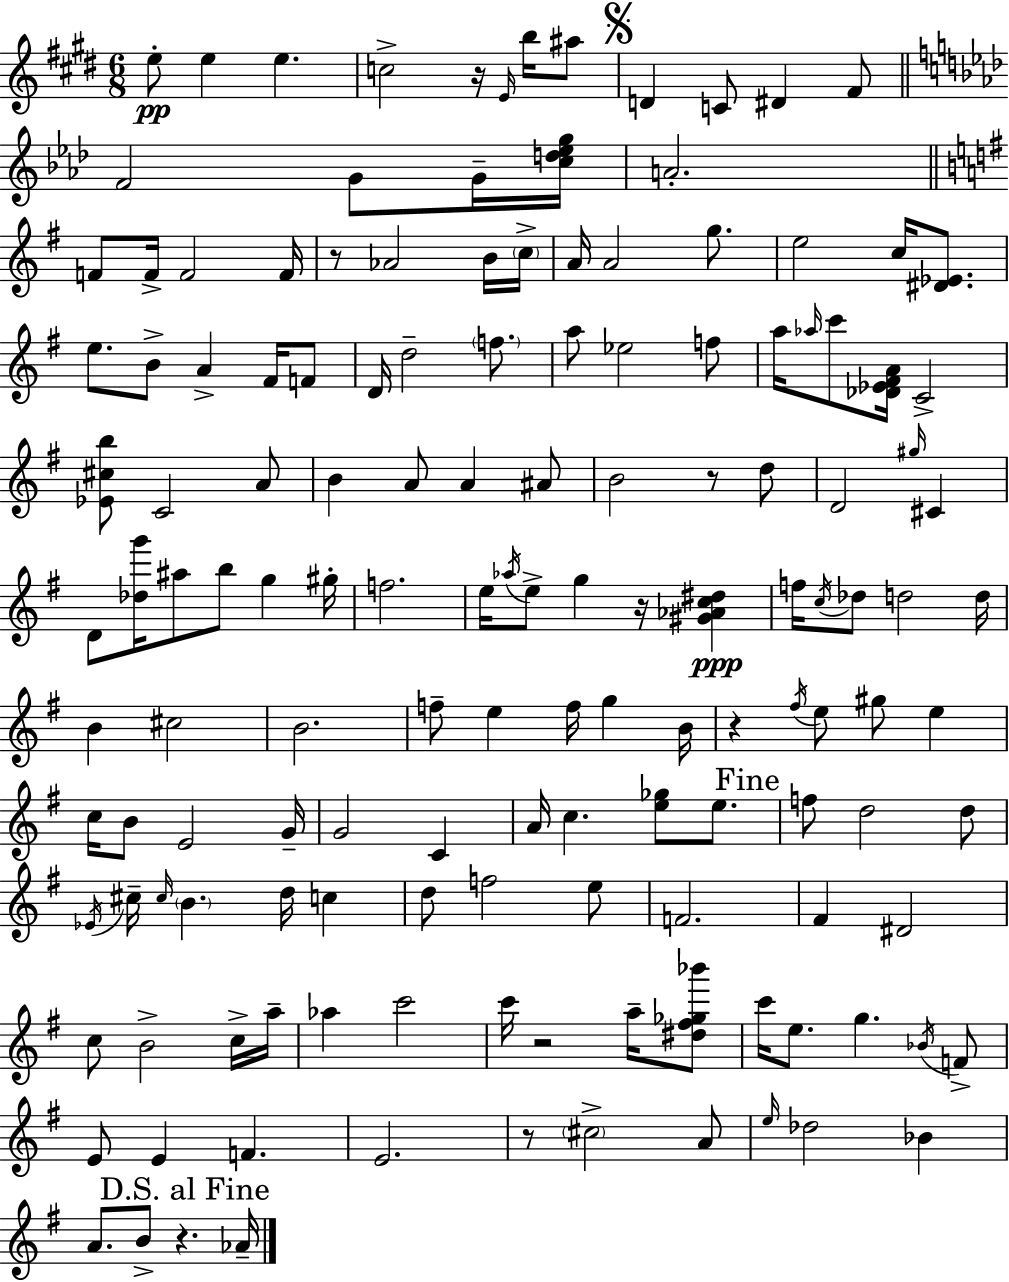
{
  \clef treble
  \numericTimeSignature
  \time 6/8
  \key e \major
  e''8-.\pp e''4 e''4. | c''2-> r16 \grace { e'16 } b''16 ais''8 | \mark \markup { \musicglyph "scripts.segno" } d'4 c'8 dis'4 fis'8 | \bar "||" \break \key aes \major f'2 g'8 g'16-- <c'' d'' ees'' g''>16 | a'2.-. | \bar "||" \break \key g \major f'8 f'16-> f'2 f'16 | r8 aes'2 b'16 \parenthesize c''16-> | a'16 a'2 g''8. | e''2 c''16 <dis' ees'>8. | \break e''8. b'8-> a'4-> fis'16 f'8 | d'16 d''2-- \parenthesize f''8. | a''8 ees''2 f''8 | a''16 \grace { aes''16 } c'''8 <des' ees' fis' a'>16 c'2-> | \break <ees' cis'' b''>8 c'2 a'8 | b'4 a'8 a'4 ais'8 | b'2 r8 d''8 | d'2 \grace { gis''16 } cis'4 | \break d'8 <des'' g'''>16 ais''8 b''8 g''4 gis''16-. | f''2. | e''16 \acciaccatura { aes''16 } e''8-> g''4 r16 <gis' aes' c'' dis''>4\ppp | f''16 \acciaccatura { c''16 } des''8 d''2 d''16 | \break b'4 cis''2 | b'2. | f''8-- e''4 f''16 g''4 b'16 | r4 \acciaccatura { fis''16 } e''8 gis''8 e''4 | \break c''16 b'8 e'2 g'16-- | g'2 c'4 | a'16 c''4. <e'' ges''>8 e''8. | \once \override Score.RehearsalMark.break-visibility = #begin-of-line-invisible \once \override Score.RehearsalMark.self-alignment-X = #RIGHT \mark "Fine" f''8 d''2 d''8 | \break \acciaccatura { ees'16 } cis''16-- \grace { cis''16 } \parenthesize b'4. d''16 c''4 | d''8 f''2 e''8 | f'2. | fis'4 dis'2 | \break c''8 b'2-> c''16-> a''16-- | aes''4 c'''2 | c'''16 r2 a''16-- <dis'' fis'' ges'' bes'''>8 | c'''16 e''8. g''4. \acciaccatura { bes'16 } f'8-> | \break e'8 e'4 f'4. | e'2. | r8 \parenthesize cis''2-> a'8 | \grace { e''16 } des''2 bes'4 | \break a'8. b'8-> r4. aes'16-- | \once \override Score.RehearsalMark.break-visibility = #begin-of-line-invisible \once \override Score.RehearsalMark.self-alignment-X = #RIGHT \mark "D.S. al Fine" \bar "|."
}